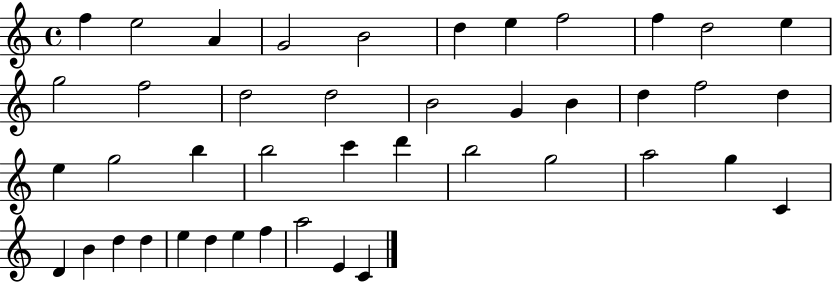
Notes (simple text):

F5/q E5/h A4/q G4/h B4/h D5/q E5/q F5/h F5/q D5/h E5/q G5/h F5/h D5/h D5/h B4/h G4/q B4/q D5/q F5/h D5/q E5/q G5/h B5/q B5/h C6/q D6/q B5/h G5/h A5/h G5/q C4/q D4/q B4/q D5/q D5/q E5/q D5/q E5/q F5/q A5/h E4/q C4/q